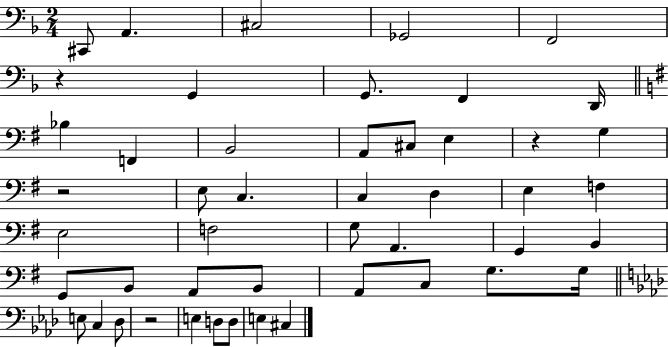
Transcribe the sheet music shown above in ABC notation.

X:1
T:
M:2/4
L:1/8
K:F clef=bass
^C,, A,,3 | ^C,4 | _G,,4 | F,,4 |
z2 G,,2 | G,,3/2 F,,2 D,,/2 ||
K:G clef=bass
_B,2 =F,,2 | B,,4 | A,, ^C, E,2 | z2 G,2 |
z4 | E, C,3 | C,2 D,2 | E,2 =F,2 |
E,4 | =F,4 | G, A,,3 | G,,2 B,,2 |
G,, B,, A,, B,, | A,, C, G,3/2 G,/2 ||
K:Ab clef=bass
=E, C,2 D, | z4 | =E,2 =D, =D, | =E,2 ^C,2 |]